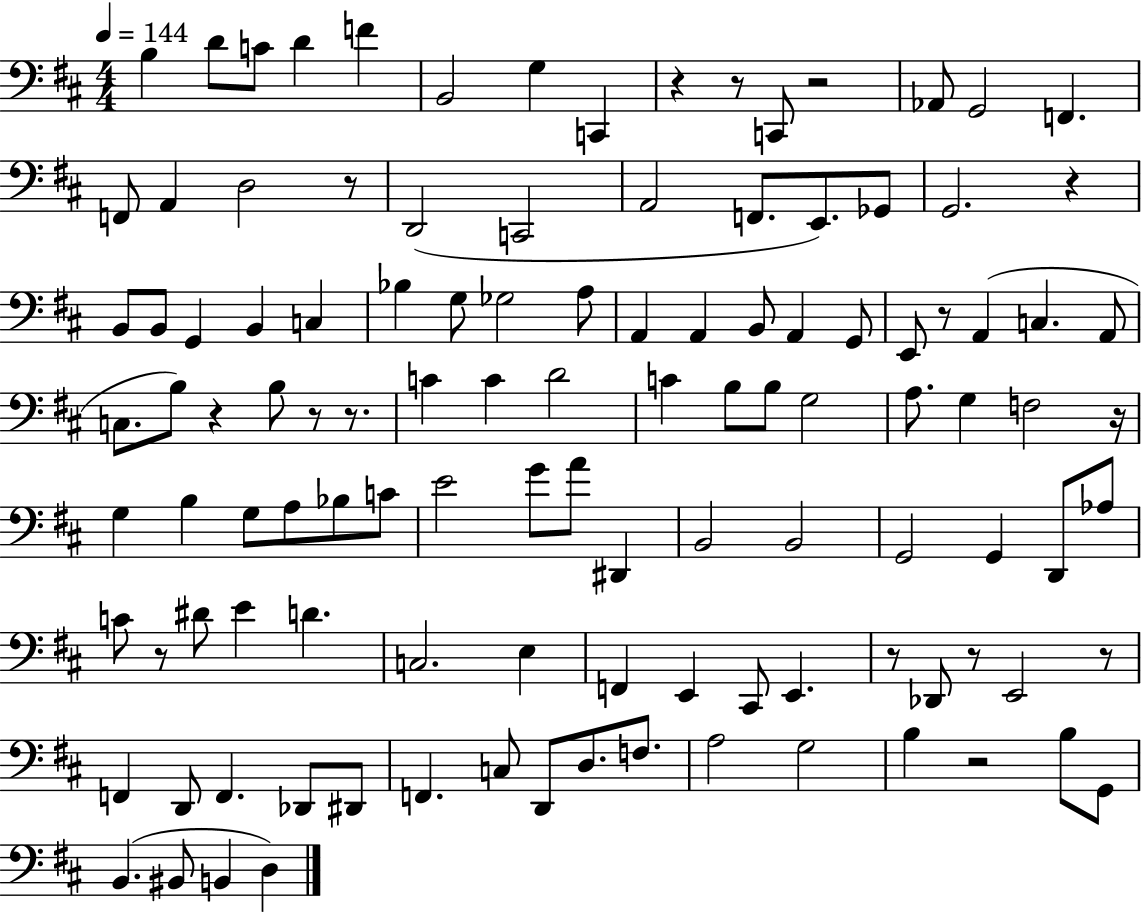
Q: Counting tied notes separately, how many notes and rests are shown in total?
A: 115